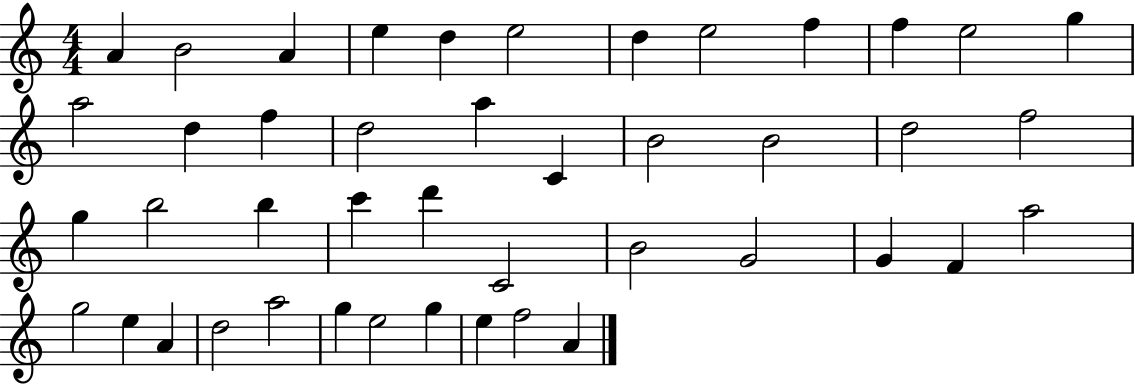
X:1
T:
M:4/4
L:1/8
K:C
A2 B4 A2 | e2 d2 e4 | d2 e4 f2 | f2 e4 g2 |
a4 d2 f2 | d4 a2 C2 | B4 B4 | d4 f4 |
g2 b4 b2 | c'2 d'2 C4 | B4 G4 | G2 F2 a4 |
g4 e2 A2 | d4 a4 | g2 e4 g2 | e2 f4 A2 |]